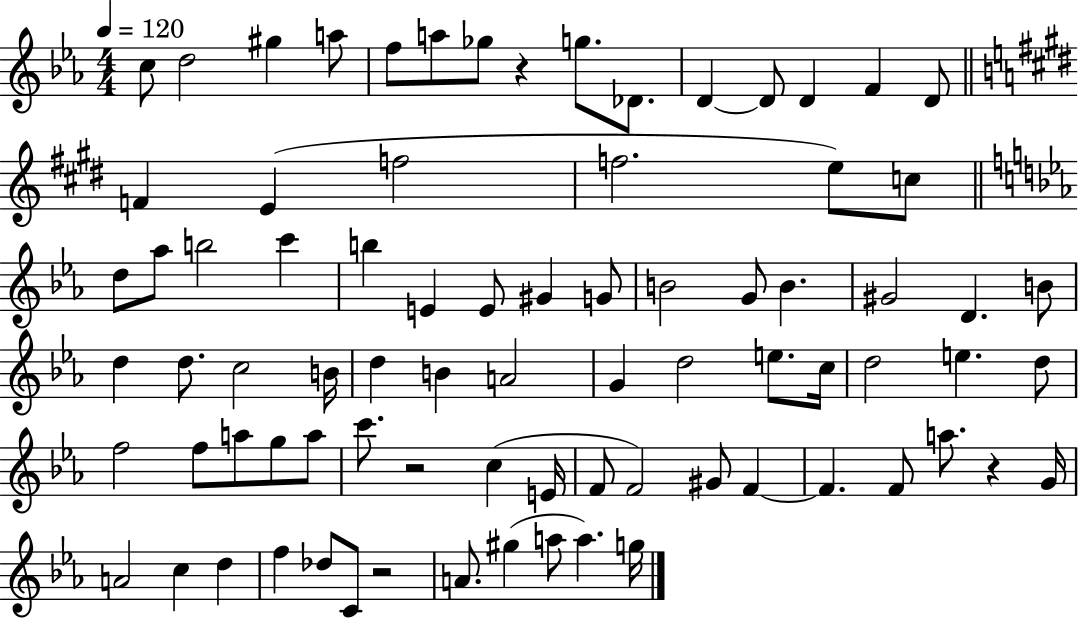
X:1
T:
M:4/4
L:1/8
Q:1/4=120
K:Eb
c d4 ^g2 =a | f =a _g z2 =g3/2 _D3/2 | D2- D D2 F2 D ||
K:E
=F2 (E2 =f4 | =f6 e) =c ||
K:Eb
d a =b4 c'2 | =b2 =E2 =E ^G2 =G | =B4 G =B3 | ^G4 D3 =B |
d2 d3/2 c4 =B/2 | d2 =B2 =A4 | G2 d4 =e3/2 c/2 | d4 =e3 d |
f4 f =a g =a | c'3/2 z4 (c2 =E/2 | F F4) ^G F2- | F3 F =a3/2 z2 G/2 |
=A4 c2 d2 | f2 _d C z4 | =A3/2 (^g2 =a =a3) =g/2 |]